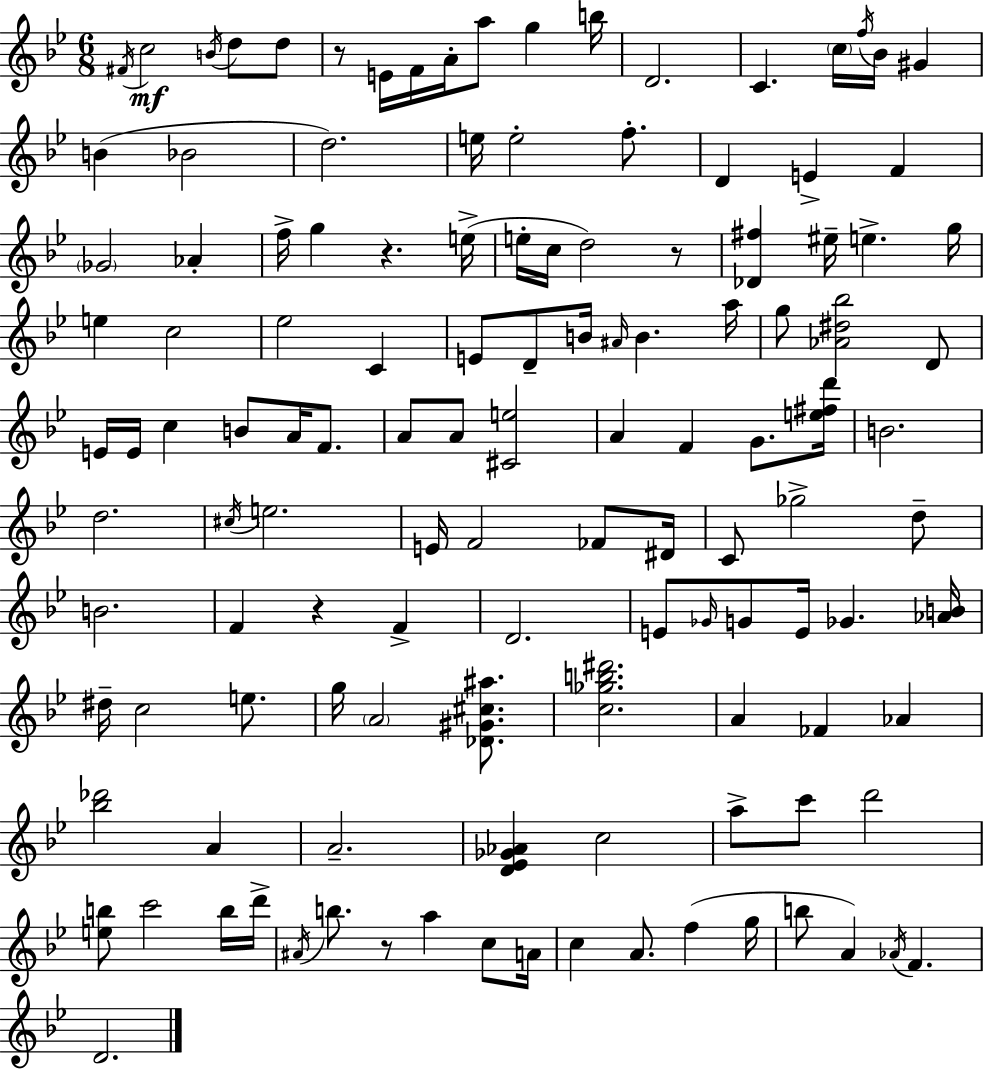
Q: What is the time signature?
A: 6/8